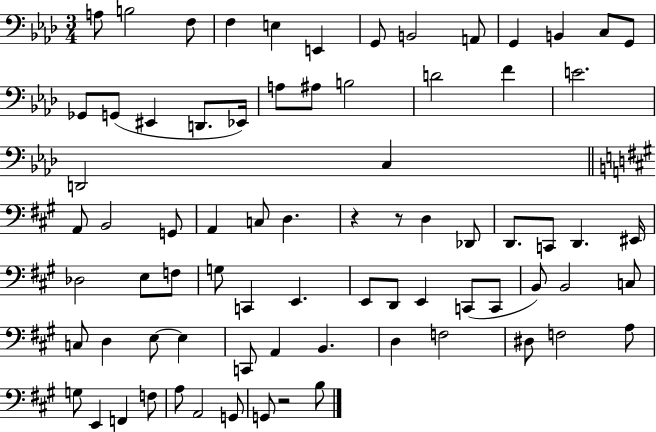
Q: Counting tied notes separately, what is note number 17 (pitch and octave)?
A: D2